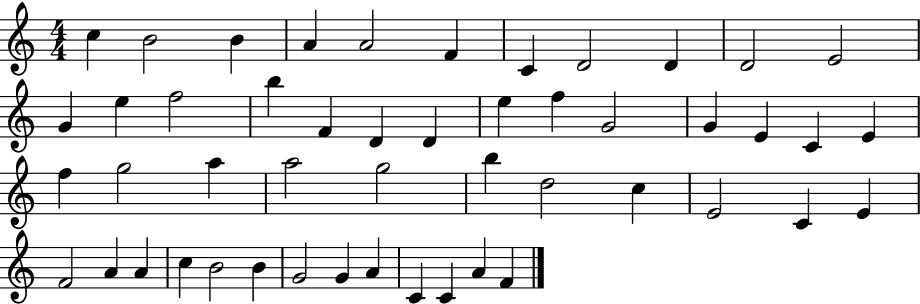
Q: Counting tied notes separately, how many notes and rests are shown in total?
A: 49